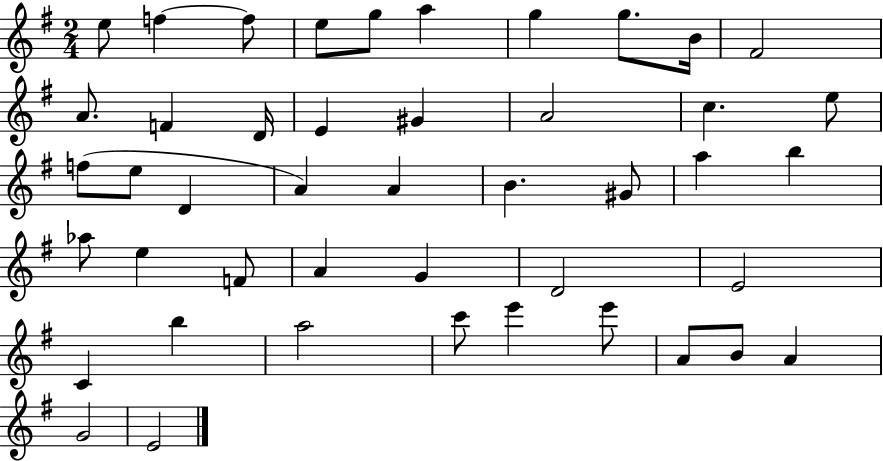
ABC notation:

X:1
T:
M:2/4
L:1/8
K:G
e =f2- =f | e g a2 | g2 g3/2 B/2 | F4 |
A3/2 =F2 D/2 | E2 ^G2 | A4 | c3 e |
(=f e D2 | A2) A2 | B3 ^G | a2 b2 |
_a e2 =F | A2 G2 | D4 | E4 |
C2 b2 | a4 | c' e'2 e' | A B A2 |
G4 | E4 |]